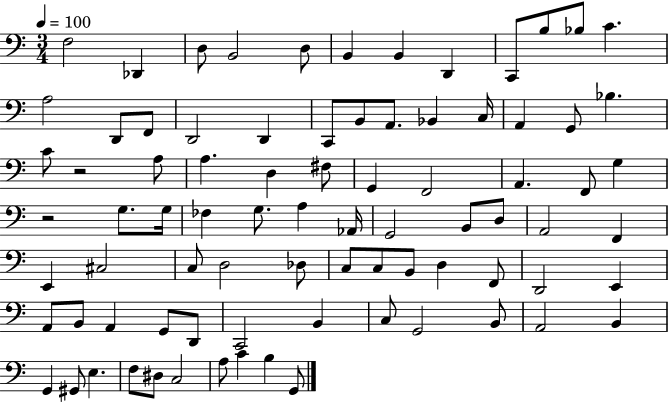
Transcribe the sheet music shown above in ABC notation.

X:1
T:
M:3/4
L:1/8
Q:1/4=100
K:C clef=bass
F,4 _D,,2 | D, B,,4 D, | B,,2 B,,2 D,,2 | C,, B, _B, C3 |
A,4 D,, F,, | D,,4 D,,2 | C,, B,, A,,3/2 _B,,2 C,/2 | A,,2 G,, _B,3 |
C z4 A, | A,3 D,2 ^F, | G,,2 F,,4 | A,,3 F,, G,2 |
z4 G,3/2 G,/2 | _F,2 G,3/2 A,2 _A,,/2 | G,,4 B,, D, | A,,4 F,,2 |
E,,2 ^C,4 | C, D,4 _D, | C, C, B,, D,2 F,, | D,,4 E,,2 |
A,, B,, A,,2 G,, D,, | C,,4 B,,2 | C, G,,4 B,, | A,,4 B,,2 |
G,,2 ^G,, E,3 | F, ^D, C,4 | A, C2 B,2 G,, |]